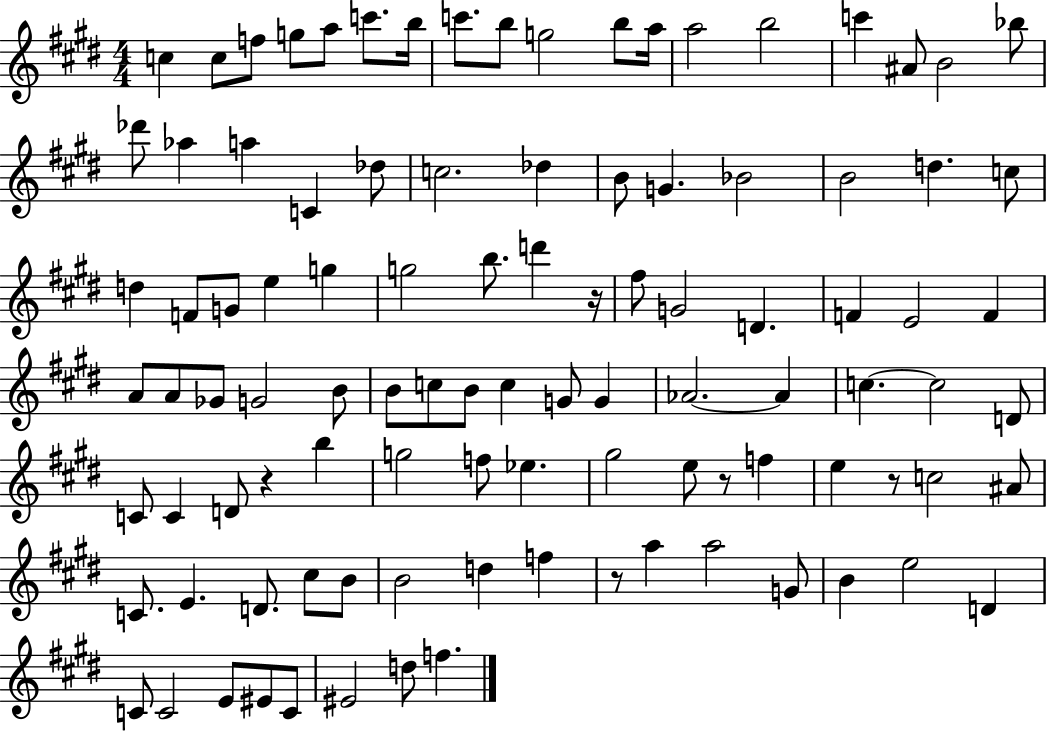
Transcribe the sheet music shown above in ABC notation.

X:1
T:
M:4/4
L:1/8
K:E
=c2 =c =f =g a =c'3/2 b/2 | =c'3/2 b =g4 b a/2 | a4 b4 | =c'2 ^A B4 _b |
_d' _a2 =a2 =C2 _d | =c6 _d2 | B =G3 _B4 | B4 =d3 =c |
=d2 =F =G e2 =g2 | =g4 b3/2 =d'2 z/2 | f =G4 =D3 | =F2 E4 =F2 |
A A _G =G4 B | B =c B =c2 =G =G2 | _A6- _A2 | =c3- =c4 =D |
=C =C2 =D z2 b2 | =g4 =f _e3 | g4 e z =f2 | e2 z =c4 ^A |
=C3/2 E3 =D3/2 ^c B | B4 =d2 =f2 | z a2 a4 =G | B2 e4 =D2 |
=C =C4 E ^E =C | ^E4 =d =f3 |]